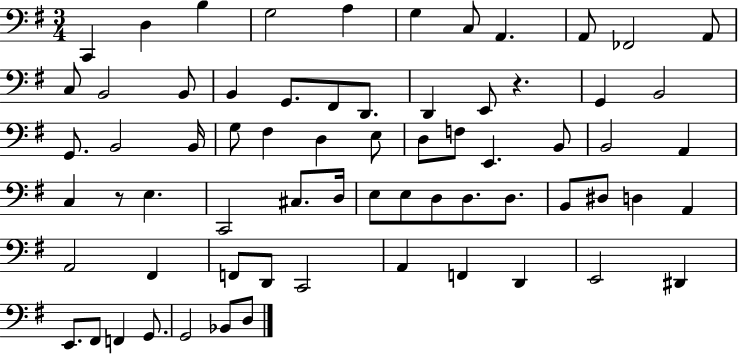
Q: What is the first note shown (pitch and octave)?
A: C2